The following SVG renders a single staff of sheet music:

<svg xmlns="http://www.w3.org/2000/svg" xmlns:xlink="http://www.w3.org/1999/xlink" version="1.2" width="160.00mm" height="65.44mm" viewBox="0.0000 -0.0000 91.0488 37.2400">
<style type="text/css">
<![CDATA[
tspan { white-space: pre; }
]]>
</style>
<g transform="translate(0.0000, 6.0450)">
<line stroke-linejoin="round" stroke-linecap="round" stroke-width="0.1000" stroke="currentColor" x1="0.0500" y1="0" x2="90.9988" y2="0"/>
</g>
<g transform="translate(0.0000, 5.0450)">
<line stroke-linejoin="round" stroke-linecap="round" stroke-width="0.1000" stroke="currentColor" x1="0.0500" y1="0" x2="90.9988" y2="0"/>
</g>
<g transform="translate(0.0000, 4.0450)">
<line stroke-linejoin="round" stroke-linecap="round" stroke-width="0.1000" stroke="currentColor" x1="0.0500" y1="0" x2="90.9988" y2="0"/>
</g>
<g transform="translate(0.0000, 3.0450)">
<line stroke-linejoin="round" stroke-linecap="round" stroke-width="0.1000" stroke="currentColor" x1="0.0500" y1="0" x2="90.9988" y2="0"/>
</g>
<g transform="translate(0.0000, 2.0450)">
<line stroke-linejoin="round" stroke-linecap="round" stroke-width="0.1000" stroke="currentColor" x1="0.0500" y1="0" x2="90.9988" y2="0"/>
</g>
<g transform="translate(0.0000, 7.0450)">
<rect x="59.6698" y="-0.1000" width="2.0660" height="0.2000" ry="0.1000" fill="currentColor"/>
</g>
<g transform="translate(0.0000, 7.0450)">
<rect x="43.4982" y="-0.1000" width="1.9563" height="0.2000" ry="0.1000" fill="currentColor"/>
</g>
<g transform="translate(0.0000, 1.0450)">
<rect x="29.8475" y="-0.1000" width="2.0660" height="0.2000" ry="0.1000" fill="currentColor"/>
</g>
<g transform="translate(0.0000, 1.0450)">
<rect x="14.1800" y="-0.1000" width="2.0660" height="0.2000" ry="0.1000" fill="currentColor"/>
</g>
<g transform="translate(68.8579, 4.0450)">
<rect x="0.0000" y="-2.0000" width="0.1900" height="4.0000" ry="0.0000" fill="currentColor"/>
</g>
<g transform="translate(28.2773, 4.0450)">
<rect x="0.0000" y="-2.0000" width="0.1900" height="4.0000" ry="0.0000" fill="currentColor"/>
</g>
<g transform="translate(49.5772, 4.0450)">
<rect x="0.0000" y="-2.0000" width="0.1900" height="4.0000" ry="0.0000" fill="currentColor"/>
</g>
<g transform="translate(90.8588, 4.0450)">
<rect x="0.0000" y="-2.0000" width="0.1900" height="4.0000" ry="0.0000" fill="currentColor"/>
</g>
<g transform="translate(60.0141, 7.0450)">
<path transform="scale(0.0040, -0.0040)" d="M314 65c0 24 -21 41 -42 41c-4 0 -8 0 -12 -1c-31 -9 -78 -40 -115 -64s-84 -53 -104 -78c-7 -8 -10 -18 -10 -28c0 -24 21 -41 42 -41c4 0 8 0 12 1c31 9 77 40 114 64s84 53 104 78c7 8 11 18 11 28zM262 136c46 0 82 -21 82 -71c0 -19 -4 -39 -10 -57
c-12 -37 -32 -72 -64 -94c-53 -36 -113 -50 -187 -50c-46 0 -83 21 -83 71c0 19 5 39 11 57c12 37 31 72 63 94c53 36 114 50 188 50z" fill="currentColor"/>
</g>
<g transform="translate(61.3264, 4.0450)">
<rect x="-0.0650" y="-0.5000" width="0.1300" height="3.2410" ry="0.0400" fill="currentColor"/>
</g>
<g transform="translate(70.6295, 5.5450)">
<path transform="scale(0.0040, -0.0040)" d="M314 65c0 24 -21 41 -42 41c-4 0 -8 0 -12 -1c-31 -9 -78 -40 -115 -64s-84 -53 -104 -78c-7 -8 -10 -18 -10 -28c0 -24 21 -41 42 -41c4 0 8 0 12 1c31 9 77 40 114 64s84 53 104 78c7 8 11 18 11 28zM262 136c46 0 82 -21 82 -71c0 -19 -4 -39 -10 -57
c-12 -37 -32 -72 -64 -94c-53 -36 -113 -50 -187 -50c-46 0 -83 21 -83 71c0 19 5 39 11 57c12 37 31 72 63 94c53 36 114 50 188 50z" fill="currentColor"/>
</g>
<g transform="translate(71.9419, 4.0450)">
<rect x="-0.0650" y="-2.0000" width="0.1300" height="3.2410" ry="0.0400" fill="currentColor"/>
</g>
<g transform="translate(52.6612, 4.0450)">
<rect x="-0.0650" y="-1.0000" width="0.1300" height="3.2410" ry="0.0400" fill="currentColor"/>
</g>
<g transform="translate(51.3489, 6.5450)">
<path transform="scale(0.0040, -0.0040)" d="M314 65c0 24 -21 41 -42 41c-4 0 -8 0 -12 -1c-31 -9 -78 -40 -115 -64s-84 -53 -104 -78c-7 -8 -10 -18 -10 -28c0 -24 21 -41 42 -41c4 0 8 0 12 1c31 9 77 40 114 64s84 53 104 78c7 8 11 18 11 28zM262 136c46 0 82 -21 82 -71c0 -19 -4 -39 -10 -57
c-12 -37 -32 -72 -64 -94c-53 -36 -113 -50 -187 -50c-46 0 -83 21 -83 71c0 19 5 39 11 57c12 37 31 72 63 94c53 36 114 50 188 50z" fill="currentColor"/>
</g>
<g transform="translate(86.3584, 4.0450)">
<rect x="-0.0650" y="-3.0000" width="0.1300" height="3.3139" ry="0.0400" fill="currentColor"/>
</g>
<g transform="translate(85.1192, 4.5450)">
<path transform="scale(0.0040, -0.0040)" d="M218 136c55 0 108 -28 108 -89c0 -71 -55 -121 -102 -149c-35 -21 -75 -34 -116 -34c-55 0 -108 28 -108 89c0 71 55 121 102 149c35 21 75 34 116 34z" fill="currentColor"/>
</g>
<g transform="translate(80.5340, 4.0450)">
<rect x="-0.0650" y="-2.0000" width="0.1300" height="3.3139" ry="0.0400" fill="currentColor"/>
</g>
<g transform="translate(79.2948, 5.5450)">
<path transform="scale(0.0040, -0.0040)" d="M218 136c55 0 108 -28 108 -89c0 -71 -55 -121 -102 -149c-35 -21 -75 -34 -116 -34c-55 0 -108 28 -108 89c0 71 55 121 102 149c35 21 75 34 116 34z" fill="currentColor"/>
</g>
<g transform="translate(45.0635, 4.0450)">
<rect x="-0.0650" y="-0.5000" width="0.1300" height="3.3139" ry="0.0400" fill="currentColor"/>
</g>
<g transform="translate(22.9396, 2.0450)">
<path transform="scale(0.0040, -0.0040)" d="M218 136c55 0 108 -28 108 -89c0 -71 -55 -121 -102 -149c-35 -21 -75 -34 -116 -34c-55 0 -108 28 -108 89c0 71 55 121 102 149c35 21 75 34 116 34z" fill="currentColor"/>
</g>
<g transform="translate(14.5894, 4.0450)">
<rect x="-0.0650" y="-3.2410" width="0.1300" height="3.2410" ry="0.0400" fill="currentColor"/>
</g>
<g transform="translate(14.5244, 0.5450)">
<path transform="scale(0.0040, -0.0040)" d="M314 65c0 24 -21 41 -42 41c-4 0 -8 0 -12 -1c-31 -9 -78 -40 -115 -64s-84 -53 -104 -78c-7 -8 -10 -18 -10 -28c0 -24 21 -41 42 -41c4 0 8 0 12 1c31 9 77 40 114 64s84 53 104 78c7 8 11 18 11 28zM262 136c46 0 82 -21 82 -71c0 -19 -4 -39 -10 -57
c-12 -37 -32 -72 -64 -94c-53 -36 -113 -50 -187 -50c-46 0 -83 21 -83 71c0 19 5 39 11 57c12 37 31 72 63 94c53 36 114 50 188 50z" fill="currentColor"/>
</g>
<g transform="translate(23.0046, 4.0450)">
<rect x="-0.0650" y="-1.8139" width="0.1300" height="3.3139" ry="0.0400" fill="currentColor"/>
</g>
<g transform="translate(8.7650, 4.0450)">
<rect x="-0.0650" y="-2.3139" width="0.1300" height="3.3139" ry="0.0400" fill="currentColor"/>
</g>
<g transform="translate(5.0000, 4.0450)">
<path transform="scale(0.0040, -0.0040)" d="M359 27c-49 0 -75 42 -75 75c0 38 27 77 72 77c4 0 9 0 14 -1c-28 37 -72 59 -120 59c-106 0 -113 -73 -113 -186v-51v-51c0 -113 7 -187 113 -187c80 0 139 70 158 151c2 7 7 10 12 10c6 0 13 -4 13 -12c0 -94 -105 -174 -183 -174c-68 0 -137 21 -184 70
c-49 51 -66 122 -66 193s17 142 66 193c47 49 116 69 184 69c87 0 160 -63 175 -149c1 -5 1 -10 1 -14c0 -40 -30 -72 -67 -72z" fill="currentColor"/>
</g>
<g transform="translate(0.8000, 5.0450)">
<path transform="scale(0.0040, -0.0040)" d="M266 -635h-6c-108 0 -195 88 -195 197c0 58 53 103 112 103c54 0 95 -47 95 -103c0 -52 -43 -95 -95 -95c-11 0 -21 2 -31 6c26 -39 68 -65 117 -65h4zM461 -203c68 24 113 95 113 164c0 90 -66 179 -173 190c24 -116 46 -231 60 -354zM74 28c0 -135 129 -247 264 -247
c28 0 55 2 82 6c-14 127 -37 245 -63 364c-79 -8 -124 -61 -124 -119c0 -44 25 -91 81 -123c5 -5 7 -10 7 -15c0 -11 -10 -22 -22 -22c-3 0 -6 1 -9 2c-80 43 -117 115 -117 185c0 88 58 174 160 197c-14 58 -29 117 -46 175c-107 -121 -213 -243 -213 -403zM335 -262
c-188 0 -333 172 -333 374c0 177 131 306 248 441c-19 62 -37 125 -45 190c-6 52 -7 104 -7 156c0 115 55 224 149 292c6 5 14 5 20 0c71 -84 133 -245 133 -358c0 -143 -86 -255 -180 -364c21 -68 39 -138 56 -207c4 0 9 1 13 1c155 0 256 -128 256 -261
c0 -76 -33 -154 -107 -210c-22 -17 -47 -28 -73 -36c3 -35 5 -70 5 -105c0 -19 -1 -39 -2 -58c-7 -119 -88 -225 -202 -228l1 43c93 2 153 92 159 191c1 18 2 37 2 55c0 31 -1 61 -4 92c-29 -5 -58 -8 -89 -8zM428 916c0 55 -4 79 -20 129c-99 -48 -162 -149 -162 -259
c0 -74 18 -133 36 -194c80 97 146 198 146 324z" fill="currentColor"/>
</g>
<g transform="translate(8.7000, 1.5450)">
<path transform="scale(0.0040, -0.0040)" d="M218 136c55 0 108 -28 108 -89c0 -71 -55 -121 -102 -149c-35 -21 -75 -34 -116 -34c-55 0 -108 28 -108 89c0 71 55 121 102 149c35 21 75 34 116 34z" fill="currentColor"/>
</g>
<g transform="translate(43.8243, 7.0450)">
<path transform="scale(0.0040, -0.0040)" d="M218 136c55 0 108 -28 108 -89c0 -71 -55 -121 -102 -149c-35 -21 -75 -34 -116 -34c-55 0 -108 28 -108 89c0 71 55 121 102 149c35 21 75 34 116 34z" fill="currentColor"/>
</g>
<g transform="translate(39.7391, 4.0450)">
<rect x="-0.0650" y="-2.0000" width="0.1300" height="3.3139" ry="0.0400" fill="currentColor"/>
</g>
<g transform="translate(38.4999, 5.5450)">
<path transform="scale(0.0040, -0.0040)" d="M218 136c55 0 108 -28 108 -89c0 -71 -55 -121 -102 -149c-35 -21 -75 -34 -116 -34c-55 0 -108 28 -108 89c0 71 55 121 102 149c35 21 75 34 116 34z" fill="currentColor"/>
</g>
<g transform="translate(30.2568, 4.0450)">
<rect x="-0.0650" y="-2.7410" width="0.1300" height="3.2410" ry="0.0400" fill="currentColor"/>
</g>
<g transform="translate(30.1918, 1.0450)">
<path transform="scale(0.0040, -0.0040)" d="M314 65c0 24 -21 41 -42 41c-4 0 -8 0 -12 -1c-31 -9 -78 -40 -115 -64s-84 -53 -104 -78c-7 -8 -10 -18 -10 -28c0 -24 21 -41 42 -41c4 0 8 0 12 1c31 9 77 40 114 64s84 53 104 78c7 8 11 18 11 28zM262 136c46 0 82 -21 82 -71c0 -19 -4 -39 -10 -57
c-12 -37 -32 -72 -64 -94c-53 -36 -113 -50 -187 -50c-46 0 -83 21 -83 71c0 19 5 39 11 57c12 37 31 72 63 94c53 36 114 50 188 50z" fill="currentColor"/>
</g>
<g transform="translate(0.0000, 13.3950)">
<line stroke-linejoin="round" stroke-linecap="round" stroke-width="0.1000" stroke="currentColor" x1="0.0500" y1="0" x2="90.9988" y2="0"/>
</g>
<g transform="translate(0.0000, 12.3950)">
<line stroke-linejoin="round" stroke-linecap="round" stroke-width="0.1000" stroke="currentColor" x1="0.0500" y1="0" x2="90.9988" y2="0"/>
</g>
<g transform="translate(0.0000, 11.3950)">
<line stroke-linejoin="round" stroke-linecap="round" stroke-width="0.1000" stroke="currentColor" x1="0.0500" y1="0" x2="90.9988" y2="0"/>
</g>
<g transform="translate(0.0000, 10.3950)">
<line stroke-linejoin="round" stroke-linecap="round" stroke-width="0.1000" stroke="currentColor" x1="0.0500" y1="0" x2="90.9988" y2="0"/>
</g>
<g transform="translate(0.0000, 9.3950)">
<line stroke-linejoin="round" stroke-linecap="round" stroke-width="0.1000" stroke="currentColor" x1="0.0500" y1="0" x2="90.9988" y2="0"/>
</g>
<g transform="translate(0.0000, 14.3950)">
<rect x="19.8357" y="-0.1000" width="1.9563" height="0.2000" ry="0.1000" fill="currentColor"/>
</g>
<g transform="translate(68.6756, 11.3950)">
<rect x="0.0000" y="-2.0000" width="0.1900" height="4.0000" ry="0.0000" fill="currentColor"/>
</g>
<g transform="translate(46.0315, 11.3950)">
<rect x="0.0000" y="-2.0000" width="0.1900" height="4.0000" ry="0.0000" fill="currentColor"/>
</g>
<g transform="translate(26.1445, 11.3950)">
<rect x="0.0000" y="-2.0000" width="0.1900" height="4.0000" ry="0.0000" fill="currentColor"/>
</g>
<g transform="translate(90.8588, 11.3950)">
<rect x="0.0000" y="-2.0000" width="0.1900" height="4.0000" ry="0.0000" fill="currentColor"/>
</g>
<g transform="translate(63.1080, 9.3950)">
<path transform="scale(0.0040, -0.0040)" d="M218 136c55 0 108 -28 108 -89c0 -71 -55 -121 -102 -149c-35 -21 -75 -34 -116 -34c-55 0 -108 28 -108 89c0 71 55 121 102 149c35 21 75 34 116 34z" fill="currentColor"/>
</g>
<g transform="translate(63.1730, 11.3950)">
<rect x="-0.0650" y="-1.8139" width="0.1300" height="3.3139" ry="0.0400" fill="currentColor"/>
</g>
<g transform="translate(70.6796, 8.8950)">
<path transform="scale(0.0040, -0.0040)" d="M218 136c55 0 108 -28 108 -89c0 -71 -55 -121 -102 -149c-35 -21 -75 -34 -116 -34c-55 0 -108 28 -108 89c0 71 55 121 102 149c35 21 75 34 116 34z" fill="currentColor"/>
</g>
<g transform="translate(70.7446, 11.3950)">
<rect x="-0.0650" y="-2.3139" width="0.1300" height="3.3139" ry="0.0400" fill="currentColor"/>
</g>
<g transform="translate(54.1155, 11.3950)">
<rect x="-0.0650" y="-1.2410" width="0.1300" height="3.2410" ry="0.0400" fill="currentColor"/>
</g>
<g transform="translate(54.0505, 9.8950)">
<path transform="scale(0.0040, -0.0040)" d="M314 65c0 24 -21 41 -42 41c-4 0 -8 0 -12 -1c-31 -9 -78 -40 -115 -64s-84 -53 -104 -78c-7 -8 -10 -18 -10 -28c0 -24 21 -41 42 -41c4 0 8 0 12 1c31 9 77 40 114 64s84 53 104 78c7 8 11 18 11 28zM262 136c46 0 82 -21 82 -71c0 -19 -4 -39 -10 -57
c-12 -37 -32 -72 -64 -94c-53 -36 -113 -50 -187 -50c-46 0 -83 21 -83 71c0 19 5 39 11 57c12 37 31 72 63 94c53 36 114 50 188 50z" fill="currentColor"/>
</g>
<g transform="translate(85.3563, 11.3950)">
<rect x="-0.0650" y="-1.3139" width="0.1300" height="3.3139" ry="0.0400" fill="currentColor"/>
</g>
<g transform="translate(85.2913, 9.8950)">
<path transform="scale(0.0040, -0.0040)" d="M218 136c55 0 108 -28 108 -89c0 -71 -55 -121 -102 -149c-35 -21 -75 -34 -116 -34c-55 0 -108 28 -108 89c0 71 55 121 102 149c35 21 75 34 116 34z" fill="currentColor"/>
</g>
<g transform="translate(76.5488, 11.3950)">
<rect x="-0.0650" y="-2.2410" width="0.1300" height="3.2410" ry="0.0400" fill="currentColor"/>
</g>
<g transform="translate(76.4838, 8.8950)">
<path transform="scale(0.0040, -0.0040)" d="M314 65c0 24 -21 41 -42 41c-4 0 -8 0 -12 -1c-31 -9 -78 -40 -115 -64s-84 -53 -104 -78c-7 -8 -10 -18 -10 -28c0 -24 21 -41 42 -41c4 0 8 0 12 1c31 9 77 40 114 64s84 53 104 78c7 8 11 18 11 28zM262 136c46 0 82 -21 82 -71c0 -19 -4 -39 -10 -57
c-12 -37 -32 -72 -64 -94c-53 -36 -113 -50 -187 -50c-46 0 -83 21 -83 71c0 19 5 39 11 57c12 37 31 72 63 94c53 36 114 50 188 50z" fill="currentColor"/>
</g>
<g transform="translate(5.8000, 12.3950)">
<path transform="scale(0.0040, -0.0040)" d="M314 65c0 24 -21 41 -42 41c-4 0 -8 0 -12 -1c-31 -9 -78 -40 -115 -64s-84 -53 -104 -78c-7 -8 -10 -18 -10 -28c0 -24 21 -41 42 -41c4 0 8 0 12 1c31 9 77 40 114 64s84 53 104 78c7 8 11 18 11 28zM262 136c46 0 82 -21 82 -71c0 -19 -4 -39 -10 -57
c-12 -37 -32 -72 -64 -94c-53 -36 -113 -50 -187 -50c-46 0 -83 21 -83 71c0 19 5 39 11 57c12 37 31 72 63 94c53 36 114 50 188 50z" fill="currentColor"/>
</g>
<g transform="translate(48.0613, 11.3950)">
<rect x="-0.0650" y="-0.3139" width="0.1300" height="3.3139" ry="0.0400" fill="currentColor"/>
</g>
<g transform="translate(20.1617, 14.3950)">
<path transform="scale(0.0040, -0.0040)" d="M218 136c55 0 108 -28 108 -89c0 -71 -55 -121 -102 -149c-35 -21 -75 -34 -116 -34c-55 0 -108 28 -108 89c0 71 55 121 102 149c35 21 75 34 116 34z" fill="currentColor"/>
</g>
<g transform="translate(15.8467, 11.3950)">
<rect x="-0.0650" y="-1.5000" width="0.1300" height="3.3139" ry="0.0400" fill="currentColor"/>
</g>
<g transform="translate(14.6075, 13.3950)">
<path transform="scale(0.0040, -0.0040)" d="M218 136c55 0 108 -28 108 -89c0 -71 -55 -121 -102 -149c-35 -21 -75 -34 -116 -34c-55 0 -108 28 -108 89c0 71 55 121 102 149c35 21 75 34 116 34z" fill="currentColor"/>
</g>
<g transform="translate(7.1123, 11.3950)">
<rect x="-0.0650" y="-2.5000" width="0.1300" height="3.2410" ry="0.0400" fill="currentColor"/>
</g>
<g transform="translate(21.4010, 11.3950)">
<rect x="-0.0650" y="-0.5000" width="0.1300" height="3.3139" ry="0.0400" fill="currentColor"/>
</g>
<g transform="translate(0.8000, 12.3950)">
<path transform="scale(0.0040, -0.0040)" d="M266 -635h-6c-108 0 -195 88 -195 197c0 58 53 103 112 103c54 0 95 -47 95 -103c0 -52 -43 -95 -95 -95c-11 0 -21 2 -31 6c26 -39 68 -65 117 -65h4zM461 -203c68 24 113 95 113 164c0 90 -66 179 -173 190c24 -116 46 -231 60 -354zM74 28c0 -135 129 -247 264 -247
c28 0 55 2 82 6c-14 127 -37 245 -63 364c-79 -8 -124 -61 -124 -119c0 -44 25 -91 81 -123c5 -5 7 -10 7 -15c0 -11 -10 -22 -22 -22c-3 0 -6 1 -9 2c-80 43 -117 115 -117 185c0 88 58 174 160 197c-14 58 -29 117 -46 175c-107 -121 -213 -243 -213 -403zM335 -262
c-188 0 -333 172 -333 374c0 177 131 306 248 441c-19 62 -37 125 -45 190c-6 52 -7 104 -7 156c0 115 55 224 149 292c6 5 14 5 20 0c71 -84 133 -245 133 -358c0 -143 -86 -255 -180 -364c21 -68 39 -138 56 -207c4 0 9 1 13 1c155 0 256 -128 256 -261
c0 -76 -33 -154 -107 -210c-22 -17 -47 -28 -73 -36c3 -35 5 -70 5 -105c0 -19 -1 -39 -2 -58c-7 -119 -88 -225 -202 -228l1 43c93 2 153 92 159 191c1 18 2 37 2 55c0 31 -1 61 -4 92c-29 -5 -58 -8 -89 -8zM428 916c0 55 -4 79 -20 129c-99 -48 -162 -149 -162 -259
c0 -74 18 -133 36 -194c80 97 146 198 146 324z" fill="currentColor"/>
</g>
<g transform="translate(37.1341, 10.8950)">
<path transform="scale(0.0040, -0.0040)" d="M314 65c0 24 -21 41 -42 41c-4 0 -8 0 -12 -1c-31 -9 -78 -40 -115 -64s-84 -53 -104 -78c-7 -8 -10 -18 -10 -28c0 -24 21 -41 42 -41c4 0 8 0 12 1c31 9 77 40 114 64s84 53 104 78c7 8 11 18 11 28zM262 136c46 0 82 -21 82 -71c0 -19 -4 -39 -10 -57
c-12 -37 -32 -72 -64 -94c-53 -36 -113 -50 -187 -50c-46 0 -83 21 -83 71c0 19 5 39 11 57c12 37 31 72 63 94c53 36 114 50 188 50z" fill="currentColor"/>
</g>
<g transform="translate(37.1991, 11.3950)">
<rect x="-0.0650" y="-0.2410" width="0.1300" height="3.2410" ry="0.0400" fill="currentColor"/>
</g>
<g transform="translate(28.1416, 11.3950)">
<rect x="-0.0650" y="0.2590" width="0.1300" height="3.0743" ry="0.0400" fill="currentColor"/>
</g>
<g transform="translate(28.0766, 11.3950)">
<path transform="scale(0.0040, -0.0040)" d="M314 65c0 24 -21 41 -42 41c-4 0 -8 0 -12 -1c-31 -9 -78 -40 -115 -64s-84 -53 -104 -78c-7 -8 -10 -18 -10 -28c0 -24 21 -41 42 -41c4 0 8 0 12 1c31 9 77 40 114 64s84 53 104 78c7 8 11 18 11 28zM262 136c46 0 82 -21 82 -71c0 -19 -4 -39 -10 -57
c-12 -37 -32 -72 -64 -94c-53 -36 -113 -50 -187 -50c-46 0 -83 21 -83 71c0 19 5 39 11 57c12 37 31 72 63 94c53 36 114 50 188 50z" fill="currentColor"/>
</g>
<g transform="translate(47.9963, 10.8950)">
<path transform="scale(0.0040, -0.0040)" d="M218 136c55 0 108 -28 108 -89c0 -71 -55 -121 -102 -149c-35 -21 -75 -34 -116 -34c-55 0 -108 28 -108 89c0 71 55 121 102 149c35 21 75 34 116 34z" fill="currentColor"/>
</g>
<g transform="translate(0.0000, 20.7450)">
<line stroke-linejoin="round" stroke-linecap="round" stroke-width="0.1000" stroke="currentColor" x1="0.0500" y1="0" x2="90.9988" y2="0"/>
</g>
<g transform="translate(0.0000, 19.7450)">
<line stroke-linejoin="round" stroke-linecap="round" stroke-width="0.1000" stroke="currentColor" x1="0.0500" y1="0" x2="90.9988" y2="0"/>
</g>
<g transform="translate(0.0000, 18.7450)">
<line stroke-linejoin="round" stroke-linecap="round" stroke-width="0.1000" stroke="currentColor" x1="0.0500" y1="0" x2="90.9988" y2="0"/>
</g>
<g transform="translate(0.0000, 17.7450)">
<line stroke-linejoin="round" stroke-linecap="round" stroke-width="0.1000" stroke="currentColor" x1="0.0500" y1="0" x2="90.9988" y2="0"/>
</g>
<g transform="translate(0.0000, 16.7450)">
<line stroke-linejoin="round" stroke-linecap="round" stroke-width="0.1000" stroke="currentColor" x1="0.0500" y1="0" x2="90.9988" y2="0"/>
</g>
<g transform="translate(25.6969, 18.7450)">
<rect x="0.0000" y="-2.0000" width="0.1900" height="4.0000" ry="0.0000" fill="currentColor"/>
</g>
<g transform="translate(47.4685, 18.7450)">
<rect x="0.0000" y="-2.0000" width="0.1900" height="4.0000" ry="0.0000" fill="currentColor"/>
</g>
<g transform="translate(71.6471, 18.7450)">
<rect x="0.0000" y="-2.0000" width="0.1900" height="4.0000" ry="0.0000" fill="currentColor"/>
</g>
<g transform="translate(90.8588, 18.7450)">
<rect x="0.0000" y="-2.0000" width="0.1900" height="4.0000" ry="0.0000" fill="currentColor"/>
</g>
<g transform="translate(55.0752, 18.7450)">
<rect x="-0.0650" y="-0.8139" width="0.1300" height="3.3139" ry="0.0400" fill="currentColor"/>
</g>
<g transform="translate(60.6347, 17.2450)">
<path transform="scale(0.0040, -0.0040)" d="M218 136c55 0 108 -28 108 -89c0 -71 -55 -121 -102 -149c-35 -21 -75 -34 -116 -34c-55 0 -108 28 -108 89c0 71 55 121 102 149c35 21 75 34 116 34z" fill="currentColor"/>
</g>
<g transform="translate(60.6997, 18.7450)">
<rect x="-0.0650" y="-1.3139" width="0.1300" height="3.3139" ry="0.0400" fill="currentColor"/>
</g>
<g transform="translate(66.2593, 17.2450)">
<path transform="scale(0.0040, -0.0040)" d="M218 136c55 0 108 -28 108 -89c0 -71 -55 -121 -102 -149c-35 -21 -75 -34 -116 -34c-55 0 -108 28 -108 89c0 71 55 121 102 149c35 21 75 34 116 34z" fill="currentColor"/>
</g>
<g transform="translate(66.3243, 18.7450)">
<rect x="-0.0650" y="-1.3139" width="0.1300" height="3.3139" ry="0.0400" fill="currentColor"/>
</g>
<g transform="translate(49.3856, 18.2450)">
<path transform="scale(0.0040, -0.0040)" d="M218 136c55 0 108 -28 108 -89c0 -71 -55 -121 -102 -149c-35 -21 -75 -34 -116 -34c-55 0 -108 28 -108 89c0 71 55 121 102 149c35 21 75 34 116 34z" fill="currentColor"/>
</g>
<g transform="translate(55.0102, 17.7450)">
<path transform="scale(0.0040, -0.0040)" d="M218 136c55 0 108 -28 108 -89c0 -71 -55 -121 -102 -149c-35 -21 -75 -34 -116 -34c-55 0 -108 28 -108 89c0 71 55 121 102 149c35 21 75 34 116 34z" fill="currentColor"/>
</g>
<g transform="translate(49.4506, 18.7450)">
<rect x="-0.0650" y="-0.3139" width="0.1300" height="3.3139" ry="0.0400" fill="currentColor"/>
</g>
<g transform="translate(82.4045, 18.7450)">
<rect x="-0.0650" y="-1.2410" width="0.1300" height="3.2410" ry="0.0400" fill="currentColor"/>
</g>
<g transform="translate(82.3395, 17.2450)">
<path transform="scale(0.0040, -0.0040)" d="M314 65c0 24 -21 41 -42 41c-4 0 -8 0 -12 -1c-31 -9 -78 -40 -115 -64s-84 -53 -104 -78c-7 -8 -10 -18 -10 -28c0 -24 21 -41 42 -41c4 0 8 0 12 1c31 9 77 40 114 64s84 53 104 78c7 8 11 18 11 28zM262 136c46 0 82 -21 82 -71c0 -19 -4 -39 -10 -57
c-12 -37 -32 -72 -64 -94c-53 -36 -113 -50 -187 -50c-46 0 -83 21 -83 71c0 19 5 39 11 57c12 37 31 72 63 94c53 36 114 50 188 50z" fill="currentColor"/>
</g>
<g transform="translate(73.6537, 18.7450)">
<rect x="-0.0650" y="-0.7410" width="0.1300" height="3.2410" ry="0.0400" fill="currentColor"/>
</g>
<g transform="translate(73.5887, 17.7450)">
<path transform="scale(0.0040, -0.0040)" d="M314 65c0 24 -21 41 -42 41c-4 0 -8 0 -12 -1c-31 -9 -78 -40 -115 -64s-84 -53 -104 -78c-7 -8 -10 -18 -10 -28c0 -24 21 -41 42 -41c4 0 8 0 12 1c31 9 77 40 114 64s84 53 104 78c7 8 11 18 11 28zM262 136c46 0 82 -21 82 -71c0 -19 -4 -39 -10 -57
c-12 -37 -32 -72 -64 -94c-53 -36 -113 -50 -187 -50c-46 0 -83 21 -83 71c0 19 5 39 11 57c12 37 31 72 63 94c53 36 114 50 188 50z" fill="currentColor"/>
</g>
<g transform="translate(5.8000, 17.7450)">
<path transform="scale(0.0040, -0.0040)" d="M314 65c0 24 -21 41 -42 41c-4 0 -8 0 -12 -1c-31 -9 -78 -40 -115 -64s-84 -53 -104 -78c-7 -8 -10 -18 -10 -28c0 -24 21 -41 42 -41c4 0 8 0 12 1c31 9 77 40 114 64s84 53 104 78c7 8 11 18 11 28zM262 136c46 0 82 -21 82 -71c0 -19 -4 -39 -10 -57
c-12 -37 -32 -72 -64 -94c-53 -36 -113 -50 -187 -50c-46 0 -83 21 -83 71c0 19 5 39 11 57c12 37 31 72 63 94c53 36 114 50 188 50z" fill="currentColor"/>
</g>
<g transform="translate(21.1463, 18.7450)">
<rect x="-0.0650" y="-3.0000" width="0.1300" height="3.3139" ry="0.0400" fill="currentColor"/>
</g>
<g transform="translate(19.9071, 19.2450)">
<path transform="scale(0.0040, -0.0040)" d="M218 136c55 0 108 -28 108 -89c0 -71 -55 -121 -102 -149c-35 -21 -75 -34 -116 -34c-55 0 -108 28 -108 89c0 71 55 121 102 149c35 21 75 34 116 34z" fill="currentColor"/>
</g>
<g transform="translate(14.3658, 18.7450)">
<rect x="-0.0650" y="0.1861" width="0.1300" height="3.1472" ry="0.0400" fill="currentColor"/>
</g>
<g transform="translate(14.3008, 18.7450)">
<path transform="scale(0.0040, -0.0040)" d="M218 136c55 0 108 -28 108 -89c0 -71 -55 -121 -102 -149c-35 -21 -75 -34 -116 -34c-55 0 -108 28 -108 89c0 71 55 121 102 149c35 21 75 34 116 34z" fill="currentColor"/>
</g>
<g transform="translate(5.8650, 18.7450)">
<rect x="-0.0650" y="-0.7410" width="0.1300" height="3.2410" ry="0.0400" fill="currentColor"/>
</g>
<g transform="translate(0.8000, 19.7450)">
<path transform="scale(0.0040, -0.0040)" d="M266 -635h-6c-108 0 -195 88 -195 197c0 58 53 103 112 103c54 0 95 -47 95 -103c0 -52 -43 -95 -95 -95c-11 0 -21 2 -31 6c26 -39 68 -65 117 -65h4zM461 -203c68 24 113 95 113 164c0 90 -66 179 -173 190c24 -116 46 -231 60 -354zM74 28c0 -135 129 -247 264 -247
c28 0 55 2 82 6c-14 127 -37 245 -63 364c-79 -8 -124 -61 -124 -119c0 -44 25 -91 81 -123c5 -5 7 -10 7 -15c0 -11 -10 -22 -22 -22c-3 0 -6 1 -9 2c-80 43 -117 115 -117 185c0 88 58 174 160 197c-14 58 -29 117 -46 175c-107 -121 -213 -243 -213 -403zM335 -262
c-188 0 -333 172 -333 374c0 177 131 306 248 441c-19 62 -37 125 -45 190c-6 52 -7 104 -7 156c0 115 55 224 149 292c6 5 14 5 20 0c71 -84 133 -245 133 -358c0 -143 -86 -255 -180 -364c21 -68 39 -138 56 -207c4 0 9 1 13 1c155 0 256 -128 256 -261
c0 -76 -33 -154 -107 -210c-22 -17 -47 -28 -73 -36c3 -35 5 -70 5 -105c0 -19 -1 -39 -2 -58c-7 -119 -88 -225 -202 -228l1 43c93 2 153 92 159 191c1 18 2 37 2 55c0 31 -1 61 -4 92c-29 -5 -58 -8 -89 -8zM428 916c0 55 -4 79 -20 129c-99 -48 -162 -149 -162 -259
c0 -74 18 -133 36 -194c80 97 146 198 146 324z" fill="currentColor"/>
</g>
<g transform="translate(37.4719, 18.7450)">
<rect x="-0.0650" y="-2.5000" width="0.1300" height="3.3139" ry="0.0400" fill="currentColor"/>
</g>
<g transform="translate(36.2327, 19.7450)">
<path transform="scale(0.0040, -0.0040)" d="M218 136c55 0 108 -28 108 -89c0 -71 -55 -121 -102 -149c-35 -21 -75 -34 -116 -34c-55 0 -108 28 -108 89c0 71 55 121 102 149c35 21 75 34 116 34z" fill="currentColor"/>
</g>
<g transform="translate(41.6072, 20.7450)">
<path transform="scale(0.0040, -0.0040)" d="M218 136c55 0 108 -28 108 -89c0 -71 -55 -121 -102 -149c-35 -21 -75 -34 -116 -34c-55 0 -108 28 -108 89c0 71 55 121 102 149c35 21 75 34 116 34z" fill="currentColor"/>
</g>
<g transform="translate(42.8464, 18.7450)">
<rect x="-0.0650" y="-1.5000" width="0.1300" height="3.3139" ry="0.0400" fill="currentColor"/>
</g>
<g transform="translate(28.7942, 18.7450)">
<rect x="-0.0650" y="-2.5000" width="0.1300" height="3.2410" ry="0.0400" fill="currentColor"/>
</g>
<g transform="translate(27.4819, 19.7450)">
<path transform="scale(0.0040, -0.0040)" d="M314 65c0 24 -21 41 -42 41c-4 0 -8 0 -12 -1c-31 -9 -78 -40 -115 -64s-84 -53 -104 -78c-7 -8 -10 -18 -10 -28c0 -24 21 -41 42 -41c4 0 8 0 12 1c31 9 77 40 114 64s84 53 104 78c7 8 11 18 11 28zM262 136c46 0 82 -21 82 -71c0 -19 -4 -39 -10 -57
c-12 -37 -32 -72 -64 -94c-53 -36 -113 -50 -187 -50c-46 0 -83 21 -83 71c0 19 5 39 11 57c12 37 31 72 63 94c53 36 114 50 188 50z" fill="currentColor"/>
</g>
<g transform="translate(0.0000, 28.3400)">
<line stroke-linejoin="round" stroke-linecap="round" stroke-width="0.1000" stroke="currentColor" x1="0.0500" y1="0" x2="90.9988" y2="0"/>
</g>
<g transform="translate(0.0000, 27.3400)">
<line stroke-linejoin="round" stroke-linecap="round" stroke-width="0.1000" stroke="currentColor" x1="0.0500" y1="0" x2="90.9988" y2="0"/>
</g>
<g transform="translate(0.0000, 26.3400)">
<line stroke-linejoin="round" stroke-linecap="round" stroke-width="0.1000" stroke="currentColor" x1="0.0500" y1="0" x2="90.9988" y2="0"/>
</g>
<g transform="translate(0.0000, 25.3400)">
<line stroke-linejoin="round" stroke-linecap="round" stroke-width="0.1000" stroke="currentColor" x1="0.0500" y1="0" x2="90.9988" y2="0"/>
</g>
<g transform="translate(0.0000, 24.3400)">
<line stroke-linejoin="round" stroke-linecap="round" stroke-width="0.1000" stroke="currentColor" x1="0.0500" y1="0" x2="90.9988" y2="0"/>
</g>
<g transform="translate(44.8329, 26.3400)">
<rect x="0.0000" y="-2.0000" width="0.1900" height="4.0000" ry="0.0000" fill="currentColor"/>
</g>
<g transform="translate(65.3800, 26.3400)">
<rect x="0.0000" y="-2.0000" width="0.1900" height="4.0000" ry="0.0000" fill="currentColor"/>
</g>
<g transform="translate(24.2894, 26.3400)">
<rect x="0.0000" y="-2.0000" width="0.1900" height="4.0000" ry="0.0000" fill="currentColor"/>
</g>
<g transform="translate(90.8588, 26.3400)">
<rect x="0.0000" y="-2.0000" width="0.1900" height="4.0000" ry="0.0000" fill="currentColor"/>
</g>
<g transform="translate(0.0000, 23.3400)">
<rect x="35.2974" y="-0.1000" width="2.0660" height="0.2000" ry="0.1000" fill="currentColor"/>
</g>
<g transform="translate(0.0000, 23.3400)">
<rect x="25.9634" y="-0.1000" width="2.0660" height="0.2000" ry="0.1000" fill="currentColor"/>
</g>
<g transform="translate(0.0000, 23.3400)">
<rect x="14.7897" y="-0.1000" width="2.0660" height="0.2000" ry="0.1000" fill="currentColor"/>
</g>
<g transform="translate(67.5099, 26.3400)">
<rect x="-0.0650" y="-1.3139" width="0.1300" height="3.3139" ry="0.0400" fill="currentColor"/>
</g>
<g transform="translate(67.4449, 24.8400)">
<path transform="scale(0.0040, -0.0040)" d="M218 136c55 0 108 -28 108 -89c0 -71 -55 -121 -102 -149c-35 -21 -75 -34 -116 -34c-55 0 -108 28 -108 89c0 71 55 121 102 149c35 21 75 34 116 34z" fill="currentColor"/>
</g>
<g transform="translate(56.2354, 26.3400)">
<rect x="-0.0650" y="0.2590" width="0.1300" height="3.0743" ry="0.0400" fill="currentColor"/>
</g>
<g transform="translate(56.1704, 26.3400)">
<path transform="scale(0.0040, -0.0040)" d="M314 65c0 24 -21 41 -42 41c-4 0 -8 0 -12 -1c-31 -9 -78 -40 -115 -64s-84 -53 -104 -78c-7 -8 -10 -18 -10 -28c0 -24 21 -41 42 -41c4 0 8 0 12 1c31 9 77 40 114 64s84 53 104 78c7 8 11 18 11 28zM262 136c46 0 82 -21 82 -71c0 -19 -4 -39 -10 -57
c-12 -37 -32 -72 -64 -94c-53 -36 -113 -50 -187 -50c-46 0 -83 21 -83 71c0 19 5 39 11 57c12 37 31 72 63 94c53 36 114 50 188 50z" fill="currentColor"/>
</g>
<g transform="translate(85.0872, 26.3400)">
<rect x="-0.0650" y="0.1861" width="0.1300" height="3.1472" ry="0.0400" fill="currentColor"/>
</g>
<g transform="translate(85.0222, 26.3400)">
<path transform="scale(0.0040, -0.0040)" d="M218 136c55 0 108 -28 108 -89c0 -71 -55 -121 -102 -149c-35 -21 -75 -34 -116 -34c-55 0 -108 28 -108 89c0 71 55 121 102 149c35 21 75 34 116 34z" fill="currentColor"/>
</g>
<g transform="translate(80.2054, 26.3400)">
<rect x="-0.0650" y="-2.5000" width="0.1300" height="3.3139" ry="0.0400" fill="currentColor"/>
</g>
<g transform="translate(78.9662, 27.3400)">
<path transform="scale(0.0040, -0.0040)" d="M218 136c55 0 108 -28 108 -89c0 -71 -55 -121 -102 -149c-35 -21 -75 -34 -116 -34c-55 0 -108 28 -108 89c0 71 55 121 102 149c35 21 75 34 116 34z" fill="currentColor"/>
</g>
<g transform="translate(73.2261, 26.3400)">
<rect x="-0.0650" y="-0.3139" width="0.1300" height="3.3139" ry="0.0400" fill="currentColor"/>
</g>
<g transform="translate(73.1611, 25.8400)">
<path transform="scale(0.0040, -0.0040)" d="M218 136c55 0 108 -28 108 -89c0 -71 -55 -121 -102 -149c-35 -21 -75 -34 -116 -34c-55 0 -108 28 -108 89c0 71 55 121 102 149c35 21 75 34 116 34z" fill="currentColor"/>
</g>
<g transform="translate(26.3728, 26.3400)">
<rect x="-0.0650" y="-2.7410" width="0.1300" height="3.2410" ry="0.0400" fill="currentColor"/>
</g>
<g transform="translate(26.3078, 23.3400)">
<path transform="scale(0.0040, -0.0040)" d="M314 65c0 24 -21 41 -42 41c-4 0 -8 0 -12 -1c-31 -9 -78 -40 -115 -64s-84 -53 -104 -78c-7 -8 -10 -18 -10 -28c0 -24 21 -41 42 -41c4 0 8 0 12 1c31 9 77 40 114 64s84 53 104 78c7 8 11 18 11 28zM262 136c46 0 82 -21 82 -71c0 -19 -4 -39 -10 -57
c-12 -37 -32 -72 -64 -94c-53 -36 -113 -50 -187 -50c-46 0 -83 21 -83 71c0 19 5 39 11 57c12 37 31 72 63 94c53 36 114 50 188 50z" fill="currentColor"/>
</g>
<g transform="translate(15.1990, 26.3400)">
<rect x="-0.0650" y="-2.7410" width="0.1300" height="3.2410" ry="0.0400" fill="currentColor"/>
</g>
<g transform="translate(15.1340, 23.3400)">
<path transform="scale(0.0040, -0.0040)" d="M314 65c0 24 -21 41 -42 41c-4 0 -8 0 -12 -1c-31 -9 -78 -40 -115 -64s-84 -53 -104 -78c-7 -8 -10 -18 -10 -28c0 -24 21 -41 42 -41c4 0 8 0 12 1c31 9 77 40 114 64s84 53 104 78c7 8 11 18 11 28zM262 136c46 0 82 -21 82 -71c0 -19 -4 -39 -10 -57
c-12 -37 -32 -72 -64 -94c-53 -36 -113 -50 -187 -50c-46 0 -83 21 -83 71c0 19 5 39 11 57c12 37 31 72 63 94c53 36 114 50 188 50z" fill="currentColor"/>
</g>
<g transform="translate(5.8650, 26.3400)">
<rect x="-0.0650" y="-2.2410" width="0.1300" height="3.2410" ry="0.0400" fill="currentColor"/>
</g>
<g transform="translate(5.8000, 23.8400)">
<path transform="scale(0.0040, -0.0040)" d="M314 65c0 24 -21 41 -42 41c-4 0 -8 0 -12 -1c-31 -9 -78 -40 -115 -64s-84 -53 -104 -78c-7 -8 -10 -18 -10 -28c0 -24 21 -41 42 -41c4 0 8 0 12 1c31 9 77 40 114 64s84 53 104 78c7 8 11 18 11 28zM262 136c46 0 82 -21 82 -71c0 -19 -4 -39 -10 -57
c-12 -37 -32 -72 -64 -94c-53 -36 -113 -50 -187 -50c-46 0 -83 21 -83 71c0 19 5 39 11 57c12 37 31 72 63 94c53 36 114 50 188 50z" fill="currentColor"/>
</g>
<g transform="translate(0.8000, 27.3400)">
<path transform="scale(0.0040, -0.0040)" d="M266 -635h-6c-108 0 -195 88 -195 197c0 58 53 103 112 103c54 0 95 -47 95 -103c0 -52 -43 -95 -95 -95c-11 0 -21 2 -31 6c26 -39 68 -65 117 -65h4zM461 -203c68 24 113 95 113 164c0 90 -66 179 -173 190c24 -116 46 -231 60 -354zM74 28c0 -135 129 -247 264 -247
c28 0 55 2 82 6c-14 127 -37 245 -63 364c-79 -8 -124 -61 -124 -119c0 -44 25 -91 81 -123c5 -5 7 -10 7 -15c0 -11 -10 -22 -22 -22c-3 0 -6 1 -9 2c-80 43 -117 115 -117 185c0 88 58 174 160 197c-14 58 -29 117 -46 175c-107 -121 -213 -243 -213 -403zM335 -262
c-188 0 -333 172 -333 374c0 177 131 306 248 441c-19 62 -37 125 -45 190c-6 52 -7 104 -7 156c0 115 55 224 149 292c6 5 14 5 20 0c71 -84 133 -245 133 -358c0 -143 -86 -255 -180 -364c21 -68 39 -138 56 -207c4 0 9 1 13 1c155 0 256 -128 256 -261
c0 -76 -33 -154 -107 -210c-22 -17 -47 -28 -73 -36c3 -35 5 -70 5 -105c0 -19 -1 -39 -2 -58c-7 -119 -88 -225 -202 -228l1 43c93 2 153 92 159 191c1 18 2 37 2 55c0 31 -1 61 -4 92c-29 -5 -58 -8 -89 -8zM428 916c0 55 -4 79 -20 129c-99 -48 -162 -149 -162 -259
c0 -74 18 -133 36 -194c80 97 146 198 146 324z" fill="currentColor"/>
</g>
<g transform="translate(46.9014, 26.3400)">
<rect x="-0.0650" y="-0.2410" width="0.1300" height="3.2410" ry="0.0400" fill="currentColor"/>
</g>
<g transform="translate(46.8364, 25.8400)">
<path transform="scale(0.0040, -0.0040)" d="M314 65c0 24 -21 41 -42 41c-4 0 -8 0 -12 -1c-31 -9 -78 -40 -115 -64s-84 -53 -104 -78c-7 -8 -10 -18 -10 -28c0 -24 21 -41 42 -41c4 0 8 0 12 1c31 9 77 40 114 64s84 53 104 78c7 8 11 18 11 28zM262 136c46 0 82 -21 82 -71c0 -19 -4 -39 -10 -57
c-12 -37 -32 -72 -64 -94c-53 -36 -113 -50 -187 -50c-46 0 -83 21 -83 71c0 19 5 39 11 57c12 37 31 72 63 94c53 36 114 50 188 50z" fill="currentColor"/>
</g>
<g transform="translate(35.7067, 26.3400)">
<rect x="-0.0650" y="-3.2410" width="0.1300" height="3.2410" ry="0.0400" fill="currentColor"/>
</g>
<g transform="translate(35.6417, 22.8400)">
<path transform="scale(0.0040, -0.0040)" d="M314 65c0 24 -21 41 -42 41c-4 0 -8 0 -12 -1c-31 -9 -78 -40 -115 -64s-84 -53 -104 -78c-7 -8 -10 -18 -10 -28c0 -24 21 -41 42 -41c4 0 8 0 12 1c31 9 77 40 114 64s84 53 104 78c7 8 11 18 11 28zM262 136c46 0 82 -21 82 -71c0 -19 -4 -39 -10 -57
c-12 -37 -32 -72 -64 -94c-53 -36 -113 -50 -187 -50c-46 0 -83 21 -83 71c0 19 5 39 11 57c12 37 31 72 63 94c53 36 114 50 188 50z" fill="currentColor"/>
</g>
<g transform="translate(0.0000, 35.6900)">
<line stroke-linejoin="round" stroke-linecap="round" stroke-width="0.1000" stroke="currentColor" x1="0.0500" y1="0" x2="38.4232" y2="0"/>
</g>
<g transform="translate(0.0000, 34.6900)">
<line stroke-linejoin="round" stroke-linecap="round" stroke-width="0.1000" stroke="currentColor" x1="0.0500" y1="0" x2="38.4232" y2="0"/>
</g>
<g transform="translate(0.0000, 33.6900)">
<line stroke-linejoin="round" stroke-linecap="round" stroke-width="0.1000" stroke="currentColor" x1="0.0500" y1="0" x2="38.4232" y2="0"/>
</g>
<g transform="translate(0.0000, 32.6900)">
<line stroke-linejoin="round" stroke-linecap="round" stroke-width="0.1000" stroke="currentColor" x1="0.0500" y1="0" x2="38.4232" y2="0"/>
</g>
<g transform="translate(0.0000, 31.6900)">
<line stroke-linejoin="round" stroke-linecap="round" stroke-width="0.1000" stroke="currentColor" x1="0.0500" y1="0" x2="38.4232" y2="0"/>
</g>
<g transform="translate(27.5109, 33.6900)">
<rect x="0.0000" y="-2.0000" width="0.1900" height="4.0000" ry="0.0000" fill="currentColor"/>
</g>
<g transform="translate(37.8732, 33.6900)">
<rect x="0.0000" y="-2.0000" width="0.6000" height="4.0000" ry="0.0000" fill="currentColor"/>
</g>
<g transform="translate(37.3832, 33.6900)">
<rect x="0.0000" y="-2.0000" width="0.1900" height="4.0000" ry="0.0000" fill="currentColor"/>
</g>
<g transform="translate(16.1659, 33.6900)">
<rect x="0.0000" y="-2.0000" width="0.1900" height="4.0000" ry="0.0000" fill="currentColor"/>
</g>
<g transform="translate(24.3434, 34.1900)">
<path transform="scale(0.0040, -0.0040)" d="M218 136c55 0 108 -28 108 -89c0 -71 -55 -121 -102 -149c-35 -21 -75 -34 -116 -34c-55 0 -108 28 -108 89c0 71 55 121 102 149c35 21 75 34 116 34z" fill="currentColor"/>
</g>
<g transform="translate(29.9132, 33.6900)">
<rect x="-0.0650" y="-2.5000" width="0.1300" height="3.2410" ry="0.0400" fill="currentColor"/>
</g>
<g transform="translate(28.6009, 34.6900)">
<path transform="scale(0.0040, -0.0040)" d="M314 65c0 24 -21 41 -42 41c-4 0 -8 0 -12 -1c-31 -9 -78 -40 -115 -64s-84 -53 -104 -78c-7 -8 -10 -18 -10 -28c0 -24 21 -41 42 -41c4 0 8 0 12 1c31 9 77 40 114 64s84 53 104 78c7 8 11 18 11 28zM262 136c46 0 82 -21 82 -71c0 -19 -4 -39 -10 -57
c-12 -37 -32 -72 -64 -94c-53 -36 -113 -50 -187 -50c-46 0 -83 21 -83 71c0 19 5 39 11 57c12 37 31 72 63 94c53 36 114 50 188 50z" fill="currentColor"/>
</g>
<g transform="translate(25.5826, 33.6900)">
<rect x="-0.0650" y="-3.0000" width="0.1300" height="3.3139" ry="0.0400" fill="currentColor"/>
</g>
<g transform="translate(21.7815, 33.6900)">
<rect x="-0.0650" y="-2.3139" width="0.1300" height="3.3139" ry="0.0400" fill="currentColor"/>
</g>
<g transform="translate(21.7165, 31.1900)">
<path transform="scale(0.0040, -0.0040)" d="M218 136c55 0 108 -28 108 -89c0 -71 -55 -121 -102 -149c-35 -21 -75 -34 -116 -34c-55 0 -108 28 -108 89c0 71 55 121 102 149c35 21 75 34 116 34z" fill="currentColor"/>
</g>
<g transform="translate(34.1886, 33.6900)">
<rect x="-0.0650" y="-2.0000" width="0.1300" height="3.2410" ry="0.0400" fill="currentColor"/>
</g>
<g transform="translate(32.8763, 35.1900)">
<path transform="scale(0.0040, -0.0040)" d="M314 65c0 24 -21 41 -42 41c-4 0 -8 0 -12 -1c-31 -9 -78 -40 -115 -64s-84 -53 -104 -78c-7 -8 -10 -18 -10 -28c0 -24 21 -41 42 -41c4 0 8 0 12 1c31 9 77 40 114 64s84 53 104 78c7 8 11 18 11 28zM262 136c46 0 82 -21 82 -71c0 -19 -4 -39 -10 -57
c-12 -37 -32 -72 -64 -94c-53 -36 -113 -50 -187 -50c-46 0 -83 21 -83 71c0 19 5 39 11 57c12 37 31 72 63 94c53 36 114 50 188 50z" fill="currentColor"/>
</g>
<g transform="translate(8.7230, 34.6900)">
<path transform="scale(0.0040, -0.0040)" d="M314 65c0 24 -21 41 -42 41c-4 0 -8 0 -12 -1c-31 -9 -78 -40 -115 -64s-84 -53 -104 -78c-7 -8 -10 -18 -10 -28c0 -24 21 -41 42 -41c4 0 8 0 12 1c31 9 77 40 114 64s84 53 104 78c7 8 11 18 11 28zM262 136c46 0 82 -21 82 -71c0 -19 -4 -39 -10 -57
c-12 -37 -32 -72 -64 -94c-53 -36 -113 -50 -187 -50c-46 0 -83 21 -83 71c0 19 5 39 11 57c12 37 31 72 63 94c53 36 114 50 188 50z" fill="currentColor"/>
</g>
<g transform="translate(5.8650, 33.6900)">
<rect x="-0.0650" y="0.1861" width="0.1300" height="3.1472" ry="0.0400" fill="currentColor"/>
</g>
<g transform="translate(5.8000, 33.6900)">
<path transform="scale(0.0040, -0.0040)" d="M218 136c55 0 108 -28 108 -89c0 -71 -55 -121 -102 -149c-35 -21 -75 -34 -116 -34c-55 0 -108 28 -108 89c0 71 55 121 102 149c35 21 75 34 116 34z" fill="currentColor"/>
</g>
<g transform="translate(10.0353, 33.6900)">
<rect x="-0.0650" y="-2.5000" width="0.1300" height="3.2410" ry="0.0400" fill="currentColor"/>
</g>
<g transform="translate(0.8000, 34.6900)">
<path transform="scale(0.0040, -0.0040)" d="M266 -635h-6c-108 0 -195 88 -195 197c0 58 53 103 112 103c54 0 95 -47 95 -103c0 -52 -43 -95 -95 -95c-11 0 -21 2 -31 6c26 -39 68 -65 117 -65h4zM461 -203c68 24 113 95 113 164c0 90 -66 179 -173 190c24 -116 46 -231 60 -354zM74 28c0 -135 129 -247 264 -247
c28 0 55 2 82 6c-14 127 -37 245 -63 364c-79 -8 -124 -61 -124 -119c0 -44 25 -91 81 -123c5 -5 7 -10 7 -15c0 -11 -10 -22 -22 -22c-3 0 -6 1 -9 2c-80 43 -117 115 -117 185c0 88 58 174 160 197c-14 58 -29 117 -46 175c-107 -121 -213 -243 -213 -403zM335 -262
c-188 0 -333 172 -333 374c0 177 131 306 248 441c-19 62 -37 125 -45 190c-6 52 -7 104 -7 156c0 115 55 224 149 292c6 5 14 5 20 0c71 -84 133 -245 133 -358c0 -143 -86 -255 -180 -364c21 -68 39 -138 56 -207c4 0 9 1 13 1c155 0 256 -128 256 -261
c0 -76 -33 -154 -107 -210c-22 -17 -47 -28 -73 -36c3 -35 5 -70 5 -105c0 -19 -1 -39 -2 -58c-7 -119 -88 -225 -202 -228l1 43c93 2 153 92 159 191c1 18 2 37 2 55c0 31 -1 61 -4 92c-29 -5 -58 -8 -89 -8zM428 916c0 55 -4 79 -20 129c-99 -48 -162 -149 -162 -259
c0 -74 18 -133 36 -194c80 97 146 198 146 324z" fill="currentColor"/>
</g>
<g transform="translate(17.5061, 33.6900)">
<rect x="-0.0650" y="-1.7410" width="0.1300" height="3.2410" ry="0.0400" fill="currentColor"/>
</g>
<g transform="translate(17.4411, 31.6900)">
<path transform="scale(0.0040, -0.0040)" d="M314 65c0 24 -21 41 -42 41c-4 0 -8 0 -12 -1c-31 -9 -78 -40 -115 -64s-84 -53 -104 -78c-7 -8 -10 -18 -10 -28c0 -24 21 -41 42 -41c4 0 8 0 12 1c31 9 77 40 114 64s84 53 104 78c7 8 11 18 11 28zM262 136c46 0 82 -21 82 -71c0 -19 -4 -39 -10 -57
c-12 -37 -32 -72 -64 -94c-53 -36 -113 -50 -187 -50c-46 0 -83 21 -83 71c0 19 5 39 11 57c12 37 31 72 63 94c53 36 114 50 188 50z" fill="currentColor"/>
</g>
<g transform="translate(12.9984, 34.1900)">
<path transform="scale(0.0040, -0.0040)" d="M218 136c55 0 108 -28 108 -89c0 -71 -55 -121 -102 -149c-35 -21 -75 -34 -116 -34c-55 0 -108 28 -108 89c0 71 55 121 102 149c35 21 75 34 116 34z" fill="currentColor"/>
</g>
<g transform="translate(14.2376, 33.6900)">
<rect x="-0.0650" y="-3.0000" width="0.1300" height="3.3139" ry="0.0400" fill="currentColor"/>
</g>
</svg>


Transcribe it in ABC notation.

X:1
T:
M:C
L:1/8
K:C
g2 b4 f2 | a4 F2 C2 | D4 C4 | F4 F2 A2 |
G4 E2 C2 | B4 c4 | c2 e4 f2 | g2 g4 e2 |
d4 B2 A2 | G4 G2 E2 | c2 d2 e2 e2 | d4 e4 |
g4 a4 | a4 b4 | c4 B4 | e2 c2 G2 B2 |
B2 G4 A2 | f4 g2 A2 | G4 F4 |]